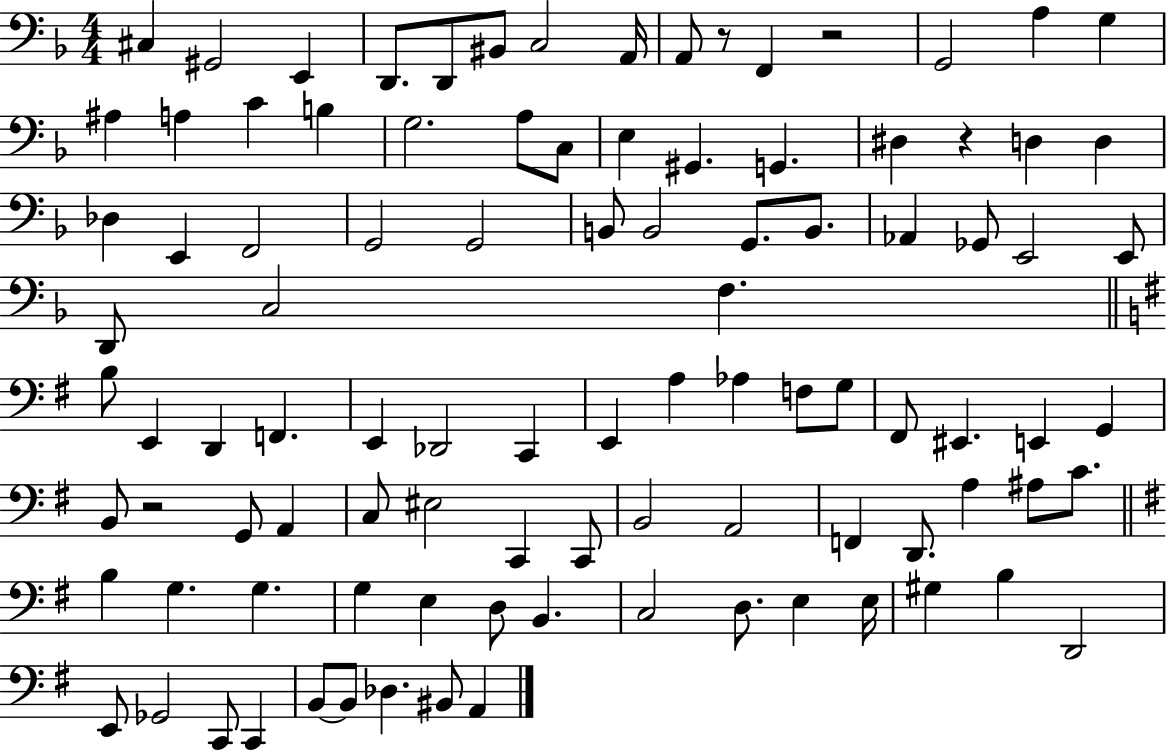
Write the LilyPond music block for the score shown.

{
  \clef bass
  \numericTimeSignature
  \time 4/4
  \key f \major
  cis4 gis,2 e,4 | d,8. d,8 bis,8 c2 a,16 | a,8 r8 f,4 r2 | g,2 a4 g4 | \break ais4 a4 c'4 b4 | g2. a8 c8 | e4 gis,4. g,4. | dis4 r4 d4 d4 | \break des4 e,4 f,2 | g,2 g,2 | b,8 b,2 g,8. b,8. | aes,4 ges,8 e,2 e,8 | \break d,8 c2 f4. | \bar "||" \break \key e \minor b8 e,4 d,4 f,4. | e,4 des,2 c,4 | e,4 a4 aes4 f8 g8 | fis,8 eis,4. e,4 g,4 | \break b,8 r2 g,8 a,4 | c8 eis2 c,4 c,8 | b,2 a,2 | f,4 d,8. a4 ais8 c'8. | \break \bar "||" \break \key g \major b4 g4. g4. | g4 e4 d8 b,4. | c2 d8. e4 e16 | gis4 b4 d,2 | \break e,8 ges,2 c,8 c,4 | b,8~ b,8 des4. bis,8 a,4 | \bar "|."
}